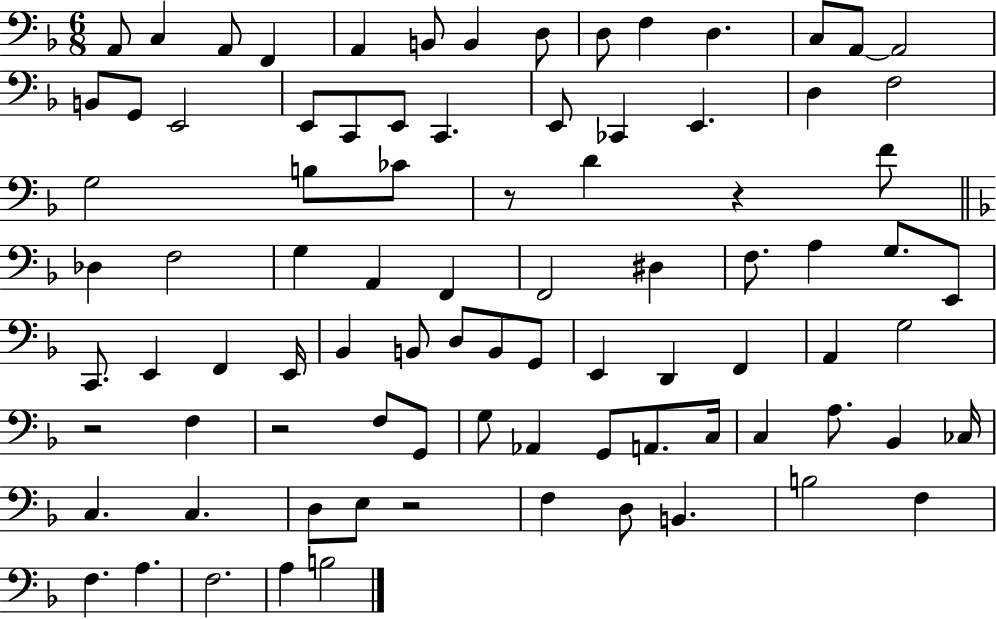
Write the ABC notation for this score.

X:1
T:
M:6/8
L:1/8
K:F clef=bass
A,, C,2 A,, F,,2 | A,,2 =B,, =B,,2 D, | D, F,2 D,3 | C, A,,- A,,4 |
=B,, G,, E,,4 | E,, C,, E,, C,,3 | E,, _C,,2 E,,3 | D,2 F,4 |
G,4 =B, _C | z D2 z2 F ||
K:F clef=bass
_D,2 F,4 | G,2 A,,2 F,,2 | F,,4 ^D,2 | F,3/2 A,2 G,3/2 E,, |
C,,3/2 E,,2 F,,2 E,,/2 | B,,2 =B,, D, =B,, G,, | E,,2 D,,2 F,,2 | A,,2 G,4 |
z4 F,2 | z4 F, G,, | G, _A,,2 G,, =A,,3/2 C,/2 | C,2 A,3/2 B,,2 _C,/2 |
C,3 C,3 | D, E, z4 | F,2 D, =B,,3 | =B,4 F,2 |
F,3 A,3 | F,6 | A,2 =B,4 |]